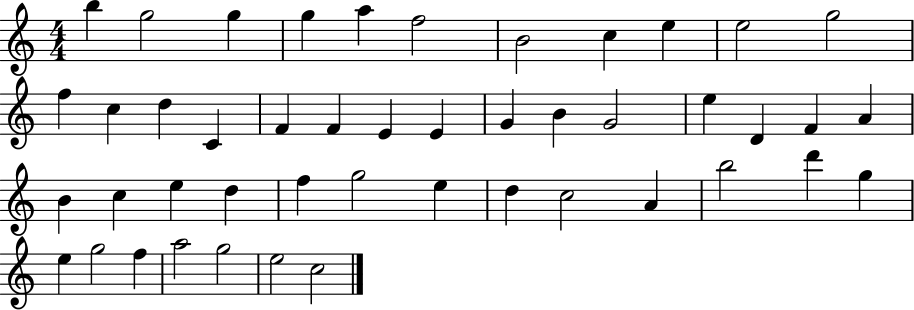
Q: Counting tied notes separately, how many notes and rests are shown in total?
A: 46